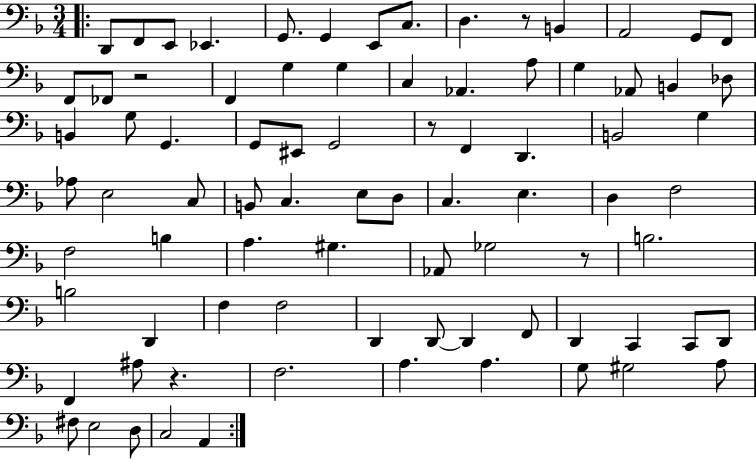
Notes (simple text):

D2/e F2/e E2/e Eb2/q. G2/e. G2/q E2/e C3/e. D3/q. R/e B2/q A2/h G2/e F2/e F2/e Fb2/e R/h F2/q G3/q G3/q C3/q Ab2/q. A3/e G3/q Ab2/e B2/q Db3/e B2/q G3/e G2/q. G2/e E#2/e G2/h R/e F2/q D2/q. B2/h G3/q Ab3/e E3/h C3/e B2/e C3/q. E3/e D3/e C3/q. E3/q. D3/q F3/h F3/h B3/q A3/q. G#3/q. Ab2/e Gb3/h R/e B3/h. B3/h D2/q F3/q F3/h D2/q D2/e D2/q F2/e D2/q C2/q C2/e D2/e F2/q A#3/e R/q. F3/h. A3/q. A3/q. G3/e G#3/h A3/e F#3/e E3/h D3/e C3/h A2/q